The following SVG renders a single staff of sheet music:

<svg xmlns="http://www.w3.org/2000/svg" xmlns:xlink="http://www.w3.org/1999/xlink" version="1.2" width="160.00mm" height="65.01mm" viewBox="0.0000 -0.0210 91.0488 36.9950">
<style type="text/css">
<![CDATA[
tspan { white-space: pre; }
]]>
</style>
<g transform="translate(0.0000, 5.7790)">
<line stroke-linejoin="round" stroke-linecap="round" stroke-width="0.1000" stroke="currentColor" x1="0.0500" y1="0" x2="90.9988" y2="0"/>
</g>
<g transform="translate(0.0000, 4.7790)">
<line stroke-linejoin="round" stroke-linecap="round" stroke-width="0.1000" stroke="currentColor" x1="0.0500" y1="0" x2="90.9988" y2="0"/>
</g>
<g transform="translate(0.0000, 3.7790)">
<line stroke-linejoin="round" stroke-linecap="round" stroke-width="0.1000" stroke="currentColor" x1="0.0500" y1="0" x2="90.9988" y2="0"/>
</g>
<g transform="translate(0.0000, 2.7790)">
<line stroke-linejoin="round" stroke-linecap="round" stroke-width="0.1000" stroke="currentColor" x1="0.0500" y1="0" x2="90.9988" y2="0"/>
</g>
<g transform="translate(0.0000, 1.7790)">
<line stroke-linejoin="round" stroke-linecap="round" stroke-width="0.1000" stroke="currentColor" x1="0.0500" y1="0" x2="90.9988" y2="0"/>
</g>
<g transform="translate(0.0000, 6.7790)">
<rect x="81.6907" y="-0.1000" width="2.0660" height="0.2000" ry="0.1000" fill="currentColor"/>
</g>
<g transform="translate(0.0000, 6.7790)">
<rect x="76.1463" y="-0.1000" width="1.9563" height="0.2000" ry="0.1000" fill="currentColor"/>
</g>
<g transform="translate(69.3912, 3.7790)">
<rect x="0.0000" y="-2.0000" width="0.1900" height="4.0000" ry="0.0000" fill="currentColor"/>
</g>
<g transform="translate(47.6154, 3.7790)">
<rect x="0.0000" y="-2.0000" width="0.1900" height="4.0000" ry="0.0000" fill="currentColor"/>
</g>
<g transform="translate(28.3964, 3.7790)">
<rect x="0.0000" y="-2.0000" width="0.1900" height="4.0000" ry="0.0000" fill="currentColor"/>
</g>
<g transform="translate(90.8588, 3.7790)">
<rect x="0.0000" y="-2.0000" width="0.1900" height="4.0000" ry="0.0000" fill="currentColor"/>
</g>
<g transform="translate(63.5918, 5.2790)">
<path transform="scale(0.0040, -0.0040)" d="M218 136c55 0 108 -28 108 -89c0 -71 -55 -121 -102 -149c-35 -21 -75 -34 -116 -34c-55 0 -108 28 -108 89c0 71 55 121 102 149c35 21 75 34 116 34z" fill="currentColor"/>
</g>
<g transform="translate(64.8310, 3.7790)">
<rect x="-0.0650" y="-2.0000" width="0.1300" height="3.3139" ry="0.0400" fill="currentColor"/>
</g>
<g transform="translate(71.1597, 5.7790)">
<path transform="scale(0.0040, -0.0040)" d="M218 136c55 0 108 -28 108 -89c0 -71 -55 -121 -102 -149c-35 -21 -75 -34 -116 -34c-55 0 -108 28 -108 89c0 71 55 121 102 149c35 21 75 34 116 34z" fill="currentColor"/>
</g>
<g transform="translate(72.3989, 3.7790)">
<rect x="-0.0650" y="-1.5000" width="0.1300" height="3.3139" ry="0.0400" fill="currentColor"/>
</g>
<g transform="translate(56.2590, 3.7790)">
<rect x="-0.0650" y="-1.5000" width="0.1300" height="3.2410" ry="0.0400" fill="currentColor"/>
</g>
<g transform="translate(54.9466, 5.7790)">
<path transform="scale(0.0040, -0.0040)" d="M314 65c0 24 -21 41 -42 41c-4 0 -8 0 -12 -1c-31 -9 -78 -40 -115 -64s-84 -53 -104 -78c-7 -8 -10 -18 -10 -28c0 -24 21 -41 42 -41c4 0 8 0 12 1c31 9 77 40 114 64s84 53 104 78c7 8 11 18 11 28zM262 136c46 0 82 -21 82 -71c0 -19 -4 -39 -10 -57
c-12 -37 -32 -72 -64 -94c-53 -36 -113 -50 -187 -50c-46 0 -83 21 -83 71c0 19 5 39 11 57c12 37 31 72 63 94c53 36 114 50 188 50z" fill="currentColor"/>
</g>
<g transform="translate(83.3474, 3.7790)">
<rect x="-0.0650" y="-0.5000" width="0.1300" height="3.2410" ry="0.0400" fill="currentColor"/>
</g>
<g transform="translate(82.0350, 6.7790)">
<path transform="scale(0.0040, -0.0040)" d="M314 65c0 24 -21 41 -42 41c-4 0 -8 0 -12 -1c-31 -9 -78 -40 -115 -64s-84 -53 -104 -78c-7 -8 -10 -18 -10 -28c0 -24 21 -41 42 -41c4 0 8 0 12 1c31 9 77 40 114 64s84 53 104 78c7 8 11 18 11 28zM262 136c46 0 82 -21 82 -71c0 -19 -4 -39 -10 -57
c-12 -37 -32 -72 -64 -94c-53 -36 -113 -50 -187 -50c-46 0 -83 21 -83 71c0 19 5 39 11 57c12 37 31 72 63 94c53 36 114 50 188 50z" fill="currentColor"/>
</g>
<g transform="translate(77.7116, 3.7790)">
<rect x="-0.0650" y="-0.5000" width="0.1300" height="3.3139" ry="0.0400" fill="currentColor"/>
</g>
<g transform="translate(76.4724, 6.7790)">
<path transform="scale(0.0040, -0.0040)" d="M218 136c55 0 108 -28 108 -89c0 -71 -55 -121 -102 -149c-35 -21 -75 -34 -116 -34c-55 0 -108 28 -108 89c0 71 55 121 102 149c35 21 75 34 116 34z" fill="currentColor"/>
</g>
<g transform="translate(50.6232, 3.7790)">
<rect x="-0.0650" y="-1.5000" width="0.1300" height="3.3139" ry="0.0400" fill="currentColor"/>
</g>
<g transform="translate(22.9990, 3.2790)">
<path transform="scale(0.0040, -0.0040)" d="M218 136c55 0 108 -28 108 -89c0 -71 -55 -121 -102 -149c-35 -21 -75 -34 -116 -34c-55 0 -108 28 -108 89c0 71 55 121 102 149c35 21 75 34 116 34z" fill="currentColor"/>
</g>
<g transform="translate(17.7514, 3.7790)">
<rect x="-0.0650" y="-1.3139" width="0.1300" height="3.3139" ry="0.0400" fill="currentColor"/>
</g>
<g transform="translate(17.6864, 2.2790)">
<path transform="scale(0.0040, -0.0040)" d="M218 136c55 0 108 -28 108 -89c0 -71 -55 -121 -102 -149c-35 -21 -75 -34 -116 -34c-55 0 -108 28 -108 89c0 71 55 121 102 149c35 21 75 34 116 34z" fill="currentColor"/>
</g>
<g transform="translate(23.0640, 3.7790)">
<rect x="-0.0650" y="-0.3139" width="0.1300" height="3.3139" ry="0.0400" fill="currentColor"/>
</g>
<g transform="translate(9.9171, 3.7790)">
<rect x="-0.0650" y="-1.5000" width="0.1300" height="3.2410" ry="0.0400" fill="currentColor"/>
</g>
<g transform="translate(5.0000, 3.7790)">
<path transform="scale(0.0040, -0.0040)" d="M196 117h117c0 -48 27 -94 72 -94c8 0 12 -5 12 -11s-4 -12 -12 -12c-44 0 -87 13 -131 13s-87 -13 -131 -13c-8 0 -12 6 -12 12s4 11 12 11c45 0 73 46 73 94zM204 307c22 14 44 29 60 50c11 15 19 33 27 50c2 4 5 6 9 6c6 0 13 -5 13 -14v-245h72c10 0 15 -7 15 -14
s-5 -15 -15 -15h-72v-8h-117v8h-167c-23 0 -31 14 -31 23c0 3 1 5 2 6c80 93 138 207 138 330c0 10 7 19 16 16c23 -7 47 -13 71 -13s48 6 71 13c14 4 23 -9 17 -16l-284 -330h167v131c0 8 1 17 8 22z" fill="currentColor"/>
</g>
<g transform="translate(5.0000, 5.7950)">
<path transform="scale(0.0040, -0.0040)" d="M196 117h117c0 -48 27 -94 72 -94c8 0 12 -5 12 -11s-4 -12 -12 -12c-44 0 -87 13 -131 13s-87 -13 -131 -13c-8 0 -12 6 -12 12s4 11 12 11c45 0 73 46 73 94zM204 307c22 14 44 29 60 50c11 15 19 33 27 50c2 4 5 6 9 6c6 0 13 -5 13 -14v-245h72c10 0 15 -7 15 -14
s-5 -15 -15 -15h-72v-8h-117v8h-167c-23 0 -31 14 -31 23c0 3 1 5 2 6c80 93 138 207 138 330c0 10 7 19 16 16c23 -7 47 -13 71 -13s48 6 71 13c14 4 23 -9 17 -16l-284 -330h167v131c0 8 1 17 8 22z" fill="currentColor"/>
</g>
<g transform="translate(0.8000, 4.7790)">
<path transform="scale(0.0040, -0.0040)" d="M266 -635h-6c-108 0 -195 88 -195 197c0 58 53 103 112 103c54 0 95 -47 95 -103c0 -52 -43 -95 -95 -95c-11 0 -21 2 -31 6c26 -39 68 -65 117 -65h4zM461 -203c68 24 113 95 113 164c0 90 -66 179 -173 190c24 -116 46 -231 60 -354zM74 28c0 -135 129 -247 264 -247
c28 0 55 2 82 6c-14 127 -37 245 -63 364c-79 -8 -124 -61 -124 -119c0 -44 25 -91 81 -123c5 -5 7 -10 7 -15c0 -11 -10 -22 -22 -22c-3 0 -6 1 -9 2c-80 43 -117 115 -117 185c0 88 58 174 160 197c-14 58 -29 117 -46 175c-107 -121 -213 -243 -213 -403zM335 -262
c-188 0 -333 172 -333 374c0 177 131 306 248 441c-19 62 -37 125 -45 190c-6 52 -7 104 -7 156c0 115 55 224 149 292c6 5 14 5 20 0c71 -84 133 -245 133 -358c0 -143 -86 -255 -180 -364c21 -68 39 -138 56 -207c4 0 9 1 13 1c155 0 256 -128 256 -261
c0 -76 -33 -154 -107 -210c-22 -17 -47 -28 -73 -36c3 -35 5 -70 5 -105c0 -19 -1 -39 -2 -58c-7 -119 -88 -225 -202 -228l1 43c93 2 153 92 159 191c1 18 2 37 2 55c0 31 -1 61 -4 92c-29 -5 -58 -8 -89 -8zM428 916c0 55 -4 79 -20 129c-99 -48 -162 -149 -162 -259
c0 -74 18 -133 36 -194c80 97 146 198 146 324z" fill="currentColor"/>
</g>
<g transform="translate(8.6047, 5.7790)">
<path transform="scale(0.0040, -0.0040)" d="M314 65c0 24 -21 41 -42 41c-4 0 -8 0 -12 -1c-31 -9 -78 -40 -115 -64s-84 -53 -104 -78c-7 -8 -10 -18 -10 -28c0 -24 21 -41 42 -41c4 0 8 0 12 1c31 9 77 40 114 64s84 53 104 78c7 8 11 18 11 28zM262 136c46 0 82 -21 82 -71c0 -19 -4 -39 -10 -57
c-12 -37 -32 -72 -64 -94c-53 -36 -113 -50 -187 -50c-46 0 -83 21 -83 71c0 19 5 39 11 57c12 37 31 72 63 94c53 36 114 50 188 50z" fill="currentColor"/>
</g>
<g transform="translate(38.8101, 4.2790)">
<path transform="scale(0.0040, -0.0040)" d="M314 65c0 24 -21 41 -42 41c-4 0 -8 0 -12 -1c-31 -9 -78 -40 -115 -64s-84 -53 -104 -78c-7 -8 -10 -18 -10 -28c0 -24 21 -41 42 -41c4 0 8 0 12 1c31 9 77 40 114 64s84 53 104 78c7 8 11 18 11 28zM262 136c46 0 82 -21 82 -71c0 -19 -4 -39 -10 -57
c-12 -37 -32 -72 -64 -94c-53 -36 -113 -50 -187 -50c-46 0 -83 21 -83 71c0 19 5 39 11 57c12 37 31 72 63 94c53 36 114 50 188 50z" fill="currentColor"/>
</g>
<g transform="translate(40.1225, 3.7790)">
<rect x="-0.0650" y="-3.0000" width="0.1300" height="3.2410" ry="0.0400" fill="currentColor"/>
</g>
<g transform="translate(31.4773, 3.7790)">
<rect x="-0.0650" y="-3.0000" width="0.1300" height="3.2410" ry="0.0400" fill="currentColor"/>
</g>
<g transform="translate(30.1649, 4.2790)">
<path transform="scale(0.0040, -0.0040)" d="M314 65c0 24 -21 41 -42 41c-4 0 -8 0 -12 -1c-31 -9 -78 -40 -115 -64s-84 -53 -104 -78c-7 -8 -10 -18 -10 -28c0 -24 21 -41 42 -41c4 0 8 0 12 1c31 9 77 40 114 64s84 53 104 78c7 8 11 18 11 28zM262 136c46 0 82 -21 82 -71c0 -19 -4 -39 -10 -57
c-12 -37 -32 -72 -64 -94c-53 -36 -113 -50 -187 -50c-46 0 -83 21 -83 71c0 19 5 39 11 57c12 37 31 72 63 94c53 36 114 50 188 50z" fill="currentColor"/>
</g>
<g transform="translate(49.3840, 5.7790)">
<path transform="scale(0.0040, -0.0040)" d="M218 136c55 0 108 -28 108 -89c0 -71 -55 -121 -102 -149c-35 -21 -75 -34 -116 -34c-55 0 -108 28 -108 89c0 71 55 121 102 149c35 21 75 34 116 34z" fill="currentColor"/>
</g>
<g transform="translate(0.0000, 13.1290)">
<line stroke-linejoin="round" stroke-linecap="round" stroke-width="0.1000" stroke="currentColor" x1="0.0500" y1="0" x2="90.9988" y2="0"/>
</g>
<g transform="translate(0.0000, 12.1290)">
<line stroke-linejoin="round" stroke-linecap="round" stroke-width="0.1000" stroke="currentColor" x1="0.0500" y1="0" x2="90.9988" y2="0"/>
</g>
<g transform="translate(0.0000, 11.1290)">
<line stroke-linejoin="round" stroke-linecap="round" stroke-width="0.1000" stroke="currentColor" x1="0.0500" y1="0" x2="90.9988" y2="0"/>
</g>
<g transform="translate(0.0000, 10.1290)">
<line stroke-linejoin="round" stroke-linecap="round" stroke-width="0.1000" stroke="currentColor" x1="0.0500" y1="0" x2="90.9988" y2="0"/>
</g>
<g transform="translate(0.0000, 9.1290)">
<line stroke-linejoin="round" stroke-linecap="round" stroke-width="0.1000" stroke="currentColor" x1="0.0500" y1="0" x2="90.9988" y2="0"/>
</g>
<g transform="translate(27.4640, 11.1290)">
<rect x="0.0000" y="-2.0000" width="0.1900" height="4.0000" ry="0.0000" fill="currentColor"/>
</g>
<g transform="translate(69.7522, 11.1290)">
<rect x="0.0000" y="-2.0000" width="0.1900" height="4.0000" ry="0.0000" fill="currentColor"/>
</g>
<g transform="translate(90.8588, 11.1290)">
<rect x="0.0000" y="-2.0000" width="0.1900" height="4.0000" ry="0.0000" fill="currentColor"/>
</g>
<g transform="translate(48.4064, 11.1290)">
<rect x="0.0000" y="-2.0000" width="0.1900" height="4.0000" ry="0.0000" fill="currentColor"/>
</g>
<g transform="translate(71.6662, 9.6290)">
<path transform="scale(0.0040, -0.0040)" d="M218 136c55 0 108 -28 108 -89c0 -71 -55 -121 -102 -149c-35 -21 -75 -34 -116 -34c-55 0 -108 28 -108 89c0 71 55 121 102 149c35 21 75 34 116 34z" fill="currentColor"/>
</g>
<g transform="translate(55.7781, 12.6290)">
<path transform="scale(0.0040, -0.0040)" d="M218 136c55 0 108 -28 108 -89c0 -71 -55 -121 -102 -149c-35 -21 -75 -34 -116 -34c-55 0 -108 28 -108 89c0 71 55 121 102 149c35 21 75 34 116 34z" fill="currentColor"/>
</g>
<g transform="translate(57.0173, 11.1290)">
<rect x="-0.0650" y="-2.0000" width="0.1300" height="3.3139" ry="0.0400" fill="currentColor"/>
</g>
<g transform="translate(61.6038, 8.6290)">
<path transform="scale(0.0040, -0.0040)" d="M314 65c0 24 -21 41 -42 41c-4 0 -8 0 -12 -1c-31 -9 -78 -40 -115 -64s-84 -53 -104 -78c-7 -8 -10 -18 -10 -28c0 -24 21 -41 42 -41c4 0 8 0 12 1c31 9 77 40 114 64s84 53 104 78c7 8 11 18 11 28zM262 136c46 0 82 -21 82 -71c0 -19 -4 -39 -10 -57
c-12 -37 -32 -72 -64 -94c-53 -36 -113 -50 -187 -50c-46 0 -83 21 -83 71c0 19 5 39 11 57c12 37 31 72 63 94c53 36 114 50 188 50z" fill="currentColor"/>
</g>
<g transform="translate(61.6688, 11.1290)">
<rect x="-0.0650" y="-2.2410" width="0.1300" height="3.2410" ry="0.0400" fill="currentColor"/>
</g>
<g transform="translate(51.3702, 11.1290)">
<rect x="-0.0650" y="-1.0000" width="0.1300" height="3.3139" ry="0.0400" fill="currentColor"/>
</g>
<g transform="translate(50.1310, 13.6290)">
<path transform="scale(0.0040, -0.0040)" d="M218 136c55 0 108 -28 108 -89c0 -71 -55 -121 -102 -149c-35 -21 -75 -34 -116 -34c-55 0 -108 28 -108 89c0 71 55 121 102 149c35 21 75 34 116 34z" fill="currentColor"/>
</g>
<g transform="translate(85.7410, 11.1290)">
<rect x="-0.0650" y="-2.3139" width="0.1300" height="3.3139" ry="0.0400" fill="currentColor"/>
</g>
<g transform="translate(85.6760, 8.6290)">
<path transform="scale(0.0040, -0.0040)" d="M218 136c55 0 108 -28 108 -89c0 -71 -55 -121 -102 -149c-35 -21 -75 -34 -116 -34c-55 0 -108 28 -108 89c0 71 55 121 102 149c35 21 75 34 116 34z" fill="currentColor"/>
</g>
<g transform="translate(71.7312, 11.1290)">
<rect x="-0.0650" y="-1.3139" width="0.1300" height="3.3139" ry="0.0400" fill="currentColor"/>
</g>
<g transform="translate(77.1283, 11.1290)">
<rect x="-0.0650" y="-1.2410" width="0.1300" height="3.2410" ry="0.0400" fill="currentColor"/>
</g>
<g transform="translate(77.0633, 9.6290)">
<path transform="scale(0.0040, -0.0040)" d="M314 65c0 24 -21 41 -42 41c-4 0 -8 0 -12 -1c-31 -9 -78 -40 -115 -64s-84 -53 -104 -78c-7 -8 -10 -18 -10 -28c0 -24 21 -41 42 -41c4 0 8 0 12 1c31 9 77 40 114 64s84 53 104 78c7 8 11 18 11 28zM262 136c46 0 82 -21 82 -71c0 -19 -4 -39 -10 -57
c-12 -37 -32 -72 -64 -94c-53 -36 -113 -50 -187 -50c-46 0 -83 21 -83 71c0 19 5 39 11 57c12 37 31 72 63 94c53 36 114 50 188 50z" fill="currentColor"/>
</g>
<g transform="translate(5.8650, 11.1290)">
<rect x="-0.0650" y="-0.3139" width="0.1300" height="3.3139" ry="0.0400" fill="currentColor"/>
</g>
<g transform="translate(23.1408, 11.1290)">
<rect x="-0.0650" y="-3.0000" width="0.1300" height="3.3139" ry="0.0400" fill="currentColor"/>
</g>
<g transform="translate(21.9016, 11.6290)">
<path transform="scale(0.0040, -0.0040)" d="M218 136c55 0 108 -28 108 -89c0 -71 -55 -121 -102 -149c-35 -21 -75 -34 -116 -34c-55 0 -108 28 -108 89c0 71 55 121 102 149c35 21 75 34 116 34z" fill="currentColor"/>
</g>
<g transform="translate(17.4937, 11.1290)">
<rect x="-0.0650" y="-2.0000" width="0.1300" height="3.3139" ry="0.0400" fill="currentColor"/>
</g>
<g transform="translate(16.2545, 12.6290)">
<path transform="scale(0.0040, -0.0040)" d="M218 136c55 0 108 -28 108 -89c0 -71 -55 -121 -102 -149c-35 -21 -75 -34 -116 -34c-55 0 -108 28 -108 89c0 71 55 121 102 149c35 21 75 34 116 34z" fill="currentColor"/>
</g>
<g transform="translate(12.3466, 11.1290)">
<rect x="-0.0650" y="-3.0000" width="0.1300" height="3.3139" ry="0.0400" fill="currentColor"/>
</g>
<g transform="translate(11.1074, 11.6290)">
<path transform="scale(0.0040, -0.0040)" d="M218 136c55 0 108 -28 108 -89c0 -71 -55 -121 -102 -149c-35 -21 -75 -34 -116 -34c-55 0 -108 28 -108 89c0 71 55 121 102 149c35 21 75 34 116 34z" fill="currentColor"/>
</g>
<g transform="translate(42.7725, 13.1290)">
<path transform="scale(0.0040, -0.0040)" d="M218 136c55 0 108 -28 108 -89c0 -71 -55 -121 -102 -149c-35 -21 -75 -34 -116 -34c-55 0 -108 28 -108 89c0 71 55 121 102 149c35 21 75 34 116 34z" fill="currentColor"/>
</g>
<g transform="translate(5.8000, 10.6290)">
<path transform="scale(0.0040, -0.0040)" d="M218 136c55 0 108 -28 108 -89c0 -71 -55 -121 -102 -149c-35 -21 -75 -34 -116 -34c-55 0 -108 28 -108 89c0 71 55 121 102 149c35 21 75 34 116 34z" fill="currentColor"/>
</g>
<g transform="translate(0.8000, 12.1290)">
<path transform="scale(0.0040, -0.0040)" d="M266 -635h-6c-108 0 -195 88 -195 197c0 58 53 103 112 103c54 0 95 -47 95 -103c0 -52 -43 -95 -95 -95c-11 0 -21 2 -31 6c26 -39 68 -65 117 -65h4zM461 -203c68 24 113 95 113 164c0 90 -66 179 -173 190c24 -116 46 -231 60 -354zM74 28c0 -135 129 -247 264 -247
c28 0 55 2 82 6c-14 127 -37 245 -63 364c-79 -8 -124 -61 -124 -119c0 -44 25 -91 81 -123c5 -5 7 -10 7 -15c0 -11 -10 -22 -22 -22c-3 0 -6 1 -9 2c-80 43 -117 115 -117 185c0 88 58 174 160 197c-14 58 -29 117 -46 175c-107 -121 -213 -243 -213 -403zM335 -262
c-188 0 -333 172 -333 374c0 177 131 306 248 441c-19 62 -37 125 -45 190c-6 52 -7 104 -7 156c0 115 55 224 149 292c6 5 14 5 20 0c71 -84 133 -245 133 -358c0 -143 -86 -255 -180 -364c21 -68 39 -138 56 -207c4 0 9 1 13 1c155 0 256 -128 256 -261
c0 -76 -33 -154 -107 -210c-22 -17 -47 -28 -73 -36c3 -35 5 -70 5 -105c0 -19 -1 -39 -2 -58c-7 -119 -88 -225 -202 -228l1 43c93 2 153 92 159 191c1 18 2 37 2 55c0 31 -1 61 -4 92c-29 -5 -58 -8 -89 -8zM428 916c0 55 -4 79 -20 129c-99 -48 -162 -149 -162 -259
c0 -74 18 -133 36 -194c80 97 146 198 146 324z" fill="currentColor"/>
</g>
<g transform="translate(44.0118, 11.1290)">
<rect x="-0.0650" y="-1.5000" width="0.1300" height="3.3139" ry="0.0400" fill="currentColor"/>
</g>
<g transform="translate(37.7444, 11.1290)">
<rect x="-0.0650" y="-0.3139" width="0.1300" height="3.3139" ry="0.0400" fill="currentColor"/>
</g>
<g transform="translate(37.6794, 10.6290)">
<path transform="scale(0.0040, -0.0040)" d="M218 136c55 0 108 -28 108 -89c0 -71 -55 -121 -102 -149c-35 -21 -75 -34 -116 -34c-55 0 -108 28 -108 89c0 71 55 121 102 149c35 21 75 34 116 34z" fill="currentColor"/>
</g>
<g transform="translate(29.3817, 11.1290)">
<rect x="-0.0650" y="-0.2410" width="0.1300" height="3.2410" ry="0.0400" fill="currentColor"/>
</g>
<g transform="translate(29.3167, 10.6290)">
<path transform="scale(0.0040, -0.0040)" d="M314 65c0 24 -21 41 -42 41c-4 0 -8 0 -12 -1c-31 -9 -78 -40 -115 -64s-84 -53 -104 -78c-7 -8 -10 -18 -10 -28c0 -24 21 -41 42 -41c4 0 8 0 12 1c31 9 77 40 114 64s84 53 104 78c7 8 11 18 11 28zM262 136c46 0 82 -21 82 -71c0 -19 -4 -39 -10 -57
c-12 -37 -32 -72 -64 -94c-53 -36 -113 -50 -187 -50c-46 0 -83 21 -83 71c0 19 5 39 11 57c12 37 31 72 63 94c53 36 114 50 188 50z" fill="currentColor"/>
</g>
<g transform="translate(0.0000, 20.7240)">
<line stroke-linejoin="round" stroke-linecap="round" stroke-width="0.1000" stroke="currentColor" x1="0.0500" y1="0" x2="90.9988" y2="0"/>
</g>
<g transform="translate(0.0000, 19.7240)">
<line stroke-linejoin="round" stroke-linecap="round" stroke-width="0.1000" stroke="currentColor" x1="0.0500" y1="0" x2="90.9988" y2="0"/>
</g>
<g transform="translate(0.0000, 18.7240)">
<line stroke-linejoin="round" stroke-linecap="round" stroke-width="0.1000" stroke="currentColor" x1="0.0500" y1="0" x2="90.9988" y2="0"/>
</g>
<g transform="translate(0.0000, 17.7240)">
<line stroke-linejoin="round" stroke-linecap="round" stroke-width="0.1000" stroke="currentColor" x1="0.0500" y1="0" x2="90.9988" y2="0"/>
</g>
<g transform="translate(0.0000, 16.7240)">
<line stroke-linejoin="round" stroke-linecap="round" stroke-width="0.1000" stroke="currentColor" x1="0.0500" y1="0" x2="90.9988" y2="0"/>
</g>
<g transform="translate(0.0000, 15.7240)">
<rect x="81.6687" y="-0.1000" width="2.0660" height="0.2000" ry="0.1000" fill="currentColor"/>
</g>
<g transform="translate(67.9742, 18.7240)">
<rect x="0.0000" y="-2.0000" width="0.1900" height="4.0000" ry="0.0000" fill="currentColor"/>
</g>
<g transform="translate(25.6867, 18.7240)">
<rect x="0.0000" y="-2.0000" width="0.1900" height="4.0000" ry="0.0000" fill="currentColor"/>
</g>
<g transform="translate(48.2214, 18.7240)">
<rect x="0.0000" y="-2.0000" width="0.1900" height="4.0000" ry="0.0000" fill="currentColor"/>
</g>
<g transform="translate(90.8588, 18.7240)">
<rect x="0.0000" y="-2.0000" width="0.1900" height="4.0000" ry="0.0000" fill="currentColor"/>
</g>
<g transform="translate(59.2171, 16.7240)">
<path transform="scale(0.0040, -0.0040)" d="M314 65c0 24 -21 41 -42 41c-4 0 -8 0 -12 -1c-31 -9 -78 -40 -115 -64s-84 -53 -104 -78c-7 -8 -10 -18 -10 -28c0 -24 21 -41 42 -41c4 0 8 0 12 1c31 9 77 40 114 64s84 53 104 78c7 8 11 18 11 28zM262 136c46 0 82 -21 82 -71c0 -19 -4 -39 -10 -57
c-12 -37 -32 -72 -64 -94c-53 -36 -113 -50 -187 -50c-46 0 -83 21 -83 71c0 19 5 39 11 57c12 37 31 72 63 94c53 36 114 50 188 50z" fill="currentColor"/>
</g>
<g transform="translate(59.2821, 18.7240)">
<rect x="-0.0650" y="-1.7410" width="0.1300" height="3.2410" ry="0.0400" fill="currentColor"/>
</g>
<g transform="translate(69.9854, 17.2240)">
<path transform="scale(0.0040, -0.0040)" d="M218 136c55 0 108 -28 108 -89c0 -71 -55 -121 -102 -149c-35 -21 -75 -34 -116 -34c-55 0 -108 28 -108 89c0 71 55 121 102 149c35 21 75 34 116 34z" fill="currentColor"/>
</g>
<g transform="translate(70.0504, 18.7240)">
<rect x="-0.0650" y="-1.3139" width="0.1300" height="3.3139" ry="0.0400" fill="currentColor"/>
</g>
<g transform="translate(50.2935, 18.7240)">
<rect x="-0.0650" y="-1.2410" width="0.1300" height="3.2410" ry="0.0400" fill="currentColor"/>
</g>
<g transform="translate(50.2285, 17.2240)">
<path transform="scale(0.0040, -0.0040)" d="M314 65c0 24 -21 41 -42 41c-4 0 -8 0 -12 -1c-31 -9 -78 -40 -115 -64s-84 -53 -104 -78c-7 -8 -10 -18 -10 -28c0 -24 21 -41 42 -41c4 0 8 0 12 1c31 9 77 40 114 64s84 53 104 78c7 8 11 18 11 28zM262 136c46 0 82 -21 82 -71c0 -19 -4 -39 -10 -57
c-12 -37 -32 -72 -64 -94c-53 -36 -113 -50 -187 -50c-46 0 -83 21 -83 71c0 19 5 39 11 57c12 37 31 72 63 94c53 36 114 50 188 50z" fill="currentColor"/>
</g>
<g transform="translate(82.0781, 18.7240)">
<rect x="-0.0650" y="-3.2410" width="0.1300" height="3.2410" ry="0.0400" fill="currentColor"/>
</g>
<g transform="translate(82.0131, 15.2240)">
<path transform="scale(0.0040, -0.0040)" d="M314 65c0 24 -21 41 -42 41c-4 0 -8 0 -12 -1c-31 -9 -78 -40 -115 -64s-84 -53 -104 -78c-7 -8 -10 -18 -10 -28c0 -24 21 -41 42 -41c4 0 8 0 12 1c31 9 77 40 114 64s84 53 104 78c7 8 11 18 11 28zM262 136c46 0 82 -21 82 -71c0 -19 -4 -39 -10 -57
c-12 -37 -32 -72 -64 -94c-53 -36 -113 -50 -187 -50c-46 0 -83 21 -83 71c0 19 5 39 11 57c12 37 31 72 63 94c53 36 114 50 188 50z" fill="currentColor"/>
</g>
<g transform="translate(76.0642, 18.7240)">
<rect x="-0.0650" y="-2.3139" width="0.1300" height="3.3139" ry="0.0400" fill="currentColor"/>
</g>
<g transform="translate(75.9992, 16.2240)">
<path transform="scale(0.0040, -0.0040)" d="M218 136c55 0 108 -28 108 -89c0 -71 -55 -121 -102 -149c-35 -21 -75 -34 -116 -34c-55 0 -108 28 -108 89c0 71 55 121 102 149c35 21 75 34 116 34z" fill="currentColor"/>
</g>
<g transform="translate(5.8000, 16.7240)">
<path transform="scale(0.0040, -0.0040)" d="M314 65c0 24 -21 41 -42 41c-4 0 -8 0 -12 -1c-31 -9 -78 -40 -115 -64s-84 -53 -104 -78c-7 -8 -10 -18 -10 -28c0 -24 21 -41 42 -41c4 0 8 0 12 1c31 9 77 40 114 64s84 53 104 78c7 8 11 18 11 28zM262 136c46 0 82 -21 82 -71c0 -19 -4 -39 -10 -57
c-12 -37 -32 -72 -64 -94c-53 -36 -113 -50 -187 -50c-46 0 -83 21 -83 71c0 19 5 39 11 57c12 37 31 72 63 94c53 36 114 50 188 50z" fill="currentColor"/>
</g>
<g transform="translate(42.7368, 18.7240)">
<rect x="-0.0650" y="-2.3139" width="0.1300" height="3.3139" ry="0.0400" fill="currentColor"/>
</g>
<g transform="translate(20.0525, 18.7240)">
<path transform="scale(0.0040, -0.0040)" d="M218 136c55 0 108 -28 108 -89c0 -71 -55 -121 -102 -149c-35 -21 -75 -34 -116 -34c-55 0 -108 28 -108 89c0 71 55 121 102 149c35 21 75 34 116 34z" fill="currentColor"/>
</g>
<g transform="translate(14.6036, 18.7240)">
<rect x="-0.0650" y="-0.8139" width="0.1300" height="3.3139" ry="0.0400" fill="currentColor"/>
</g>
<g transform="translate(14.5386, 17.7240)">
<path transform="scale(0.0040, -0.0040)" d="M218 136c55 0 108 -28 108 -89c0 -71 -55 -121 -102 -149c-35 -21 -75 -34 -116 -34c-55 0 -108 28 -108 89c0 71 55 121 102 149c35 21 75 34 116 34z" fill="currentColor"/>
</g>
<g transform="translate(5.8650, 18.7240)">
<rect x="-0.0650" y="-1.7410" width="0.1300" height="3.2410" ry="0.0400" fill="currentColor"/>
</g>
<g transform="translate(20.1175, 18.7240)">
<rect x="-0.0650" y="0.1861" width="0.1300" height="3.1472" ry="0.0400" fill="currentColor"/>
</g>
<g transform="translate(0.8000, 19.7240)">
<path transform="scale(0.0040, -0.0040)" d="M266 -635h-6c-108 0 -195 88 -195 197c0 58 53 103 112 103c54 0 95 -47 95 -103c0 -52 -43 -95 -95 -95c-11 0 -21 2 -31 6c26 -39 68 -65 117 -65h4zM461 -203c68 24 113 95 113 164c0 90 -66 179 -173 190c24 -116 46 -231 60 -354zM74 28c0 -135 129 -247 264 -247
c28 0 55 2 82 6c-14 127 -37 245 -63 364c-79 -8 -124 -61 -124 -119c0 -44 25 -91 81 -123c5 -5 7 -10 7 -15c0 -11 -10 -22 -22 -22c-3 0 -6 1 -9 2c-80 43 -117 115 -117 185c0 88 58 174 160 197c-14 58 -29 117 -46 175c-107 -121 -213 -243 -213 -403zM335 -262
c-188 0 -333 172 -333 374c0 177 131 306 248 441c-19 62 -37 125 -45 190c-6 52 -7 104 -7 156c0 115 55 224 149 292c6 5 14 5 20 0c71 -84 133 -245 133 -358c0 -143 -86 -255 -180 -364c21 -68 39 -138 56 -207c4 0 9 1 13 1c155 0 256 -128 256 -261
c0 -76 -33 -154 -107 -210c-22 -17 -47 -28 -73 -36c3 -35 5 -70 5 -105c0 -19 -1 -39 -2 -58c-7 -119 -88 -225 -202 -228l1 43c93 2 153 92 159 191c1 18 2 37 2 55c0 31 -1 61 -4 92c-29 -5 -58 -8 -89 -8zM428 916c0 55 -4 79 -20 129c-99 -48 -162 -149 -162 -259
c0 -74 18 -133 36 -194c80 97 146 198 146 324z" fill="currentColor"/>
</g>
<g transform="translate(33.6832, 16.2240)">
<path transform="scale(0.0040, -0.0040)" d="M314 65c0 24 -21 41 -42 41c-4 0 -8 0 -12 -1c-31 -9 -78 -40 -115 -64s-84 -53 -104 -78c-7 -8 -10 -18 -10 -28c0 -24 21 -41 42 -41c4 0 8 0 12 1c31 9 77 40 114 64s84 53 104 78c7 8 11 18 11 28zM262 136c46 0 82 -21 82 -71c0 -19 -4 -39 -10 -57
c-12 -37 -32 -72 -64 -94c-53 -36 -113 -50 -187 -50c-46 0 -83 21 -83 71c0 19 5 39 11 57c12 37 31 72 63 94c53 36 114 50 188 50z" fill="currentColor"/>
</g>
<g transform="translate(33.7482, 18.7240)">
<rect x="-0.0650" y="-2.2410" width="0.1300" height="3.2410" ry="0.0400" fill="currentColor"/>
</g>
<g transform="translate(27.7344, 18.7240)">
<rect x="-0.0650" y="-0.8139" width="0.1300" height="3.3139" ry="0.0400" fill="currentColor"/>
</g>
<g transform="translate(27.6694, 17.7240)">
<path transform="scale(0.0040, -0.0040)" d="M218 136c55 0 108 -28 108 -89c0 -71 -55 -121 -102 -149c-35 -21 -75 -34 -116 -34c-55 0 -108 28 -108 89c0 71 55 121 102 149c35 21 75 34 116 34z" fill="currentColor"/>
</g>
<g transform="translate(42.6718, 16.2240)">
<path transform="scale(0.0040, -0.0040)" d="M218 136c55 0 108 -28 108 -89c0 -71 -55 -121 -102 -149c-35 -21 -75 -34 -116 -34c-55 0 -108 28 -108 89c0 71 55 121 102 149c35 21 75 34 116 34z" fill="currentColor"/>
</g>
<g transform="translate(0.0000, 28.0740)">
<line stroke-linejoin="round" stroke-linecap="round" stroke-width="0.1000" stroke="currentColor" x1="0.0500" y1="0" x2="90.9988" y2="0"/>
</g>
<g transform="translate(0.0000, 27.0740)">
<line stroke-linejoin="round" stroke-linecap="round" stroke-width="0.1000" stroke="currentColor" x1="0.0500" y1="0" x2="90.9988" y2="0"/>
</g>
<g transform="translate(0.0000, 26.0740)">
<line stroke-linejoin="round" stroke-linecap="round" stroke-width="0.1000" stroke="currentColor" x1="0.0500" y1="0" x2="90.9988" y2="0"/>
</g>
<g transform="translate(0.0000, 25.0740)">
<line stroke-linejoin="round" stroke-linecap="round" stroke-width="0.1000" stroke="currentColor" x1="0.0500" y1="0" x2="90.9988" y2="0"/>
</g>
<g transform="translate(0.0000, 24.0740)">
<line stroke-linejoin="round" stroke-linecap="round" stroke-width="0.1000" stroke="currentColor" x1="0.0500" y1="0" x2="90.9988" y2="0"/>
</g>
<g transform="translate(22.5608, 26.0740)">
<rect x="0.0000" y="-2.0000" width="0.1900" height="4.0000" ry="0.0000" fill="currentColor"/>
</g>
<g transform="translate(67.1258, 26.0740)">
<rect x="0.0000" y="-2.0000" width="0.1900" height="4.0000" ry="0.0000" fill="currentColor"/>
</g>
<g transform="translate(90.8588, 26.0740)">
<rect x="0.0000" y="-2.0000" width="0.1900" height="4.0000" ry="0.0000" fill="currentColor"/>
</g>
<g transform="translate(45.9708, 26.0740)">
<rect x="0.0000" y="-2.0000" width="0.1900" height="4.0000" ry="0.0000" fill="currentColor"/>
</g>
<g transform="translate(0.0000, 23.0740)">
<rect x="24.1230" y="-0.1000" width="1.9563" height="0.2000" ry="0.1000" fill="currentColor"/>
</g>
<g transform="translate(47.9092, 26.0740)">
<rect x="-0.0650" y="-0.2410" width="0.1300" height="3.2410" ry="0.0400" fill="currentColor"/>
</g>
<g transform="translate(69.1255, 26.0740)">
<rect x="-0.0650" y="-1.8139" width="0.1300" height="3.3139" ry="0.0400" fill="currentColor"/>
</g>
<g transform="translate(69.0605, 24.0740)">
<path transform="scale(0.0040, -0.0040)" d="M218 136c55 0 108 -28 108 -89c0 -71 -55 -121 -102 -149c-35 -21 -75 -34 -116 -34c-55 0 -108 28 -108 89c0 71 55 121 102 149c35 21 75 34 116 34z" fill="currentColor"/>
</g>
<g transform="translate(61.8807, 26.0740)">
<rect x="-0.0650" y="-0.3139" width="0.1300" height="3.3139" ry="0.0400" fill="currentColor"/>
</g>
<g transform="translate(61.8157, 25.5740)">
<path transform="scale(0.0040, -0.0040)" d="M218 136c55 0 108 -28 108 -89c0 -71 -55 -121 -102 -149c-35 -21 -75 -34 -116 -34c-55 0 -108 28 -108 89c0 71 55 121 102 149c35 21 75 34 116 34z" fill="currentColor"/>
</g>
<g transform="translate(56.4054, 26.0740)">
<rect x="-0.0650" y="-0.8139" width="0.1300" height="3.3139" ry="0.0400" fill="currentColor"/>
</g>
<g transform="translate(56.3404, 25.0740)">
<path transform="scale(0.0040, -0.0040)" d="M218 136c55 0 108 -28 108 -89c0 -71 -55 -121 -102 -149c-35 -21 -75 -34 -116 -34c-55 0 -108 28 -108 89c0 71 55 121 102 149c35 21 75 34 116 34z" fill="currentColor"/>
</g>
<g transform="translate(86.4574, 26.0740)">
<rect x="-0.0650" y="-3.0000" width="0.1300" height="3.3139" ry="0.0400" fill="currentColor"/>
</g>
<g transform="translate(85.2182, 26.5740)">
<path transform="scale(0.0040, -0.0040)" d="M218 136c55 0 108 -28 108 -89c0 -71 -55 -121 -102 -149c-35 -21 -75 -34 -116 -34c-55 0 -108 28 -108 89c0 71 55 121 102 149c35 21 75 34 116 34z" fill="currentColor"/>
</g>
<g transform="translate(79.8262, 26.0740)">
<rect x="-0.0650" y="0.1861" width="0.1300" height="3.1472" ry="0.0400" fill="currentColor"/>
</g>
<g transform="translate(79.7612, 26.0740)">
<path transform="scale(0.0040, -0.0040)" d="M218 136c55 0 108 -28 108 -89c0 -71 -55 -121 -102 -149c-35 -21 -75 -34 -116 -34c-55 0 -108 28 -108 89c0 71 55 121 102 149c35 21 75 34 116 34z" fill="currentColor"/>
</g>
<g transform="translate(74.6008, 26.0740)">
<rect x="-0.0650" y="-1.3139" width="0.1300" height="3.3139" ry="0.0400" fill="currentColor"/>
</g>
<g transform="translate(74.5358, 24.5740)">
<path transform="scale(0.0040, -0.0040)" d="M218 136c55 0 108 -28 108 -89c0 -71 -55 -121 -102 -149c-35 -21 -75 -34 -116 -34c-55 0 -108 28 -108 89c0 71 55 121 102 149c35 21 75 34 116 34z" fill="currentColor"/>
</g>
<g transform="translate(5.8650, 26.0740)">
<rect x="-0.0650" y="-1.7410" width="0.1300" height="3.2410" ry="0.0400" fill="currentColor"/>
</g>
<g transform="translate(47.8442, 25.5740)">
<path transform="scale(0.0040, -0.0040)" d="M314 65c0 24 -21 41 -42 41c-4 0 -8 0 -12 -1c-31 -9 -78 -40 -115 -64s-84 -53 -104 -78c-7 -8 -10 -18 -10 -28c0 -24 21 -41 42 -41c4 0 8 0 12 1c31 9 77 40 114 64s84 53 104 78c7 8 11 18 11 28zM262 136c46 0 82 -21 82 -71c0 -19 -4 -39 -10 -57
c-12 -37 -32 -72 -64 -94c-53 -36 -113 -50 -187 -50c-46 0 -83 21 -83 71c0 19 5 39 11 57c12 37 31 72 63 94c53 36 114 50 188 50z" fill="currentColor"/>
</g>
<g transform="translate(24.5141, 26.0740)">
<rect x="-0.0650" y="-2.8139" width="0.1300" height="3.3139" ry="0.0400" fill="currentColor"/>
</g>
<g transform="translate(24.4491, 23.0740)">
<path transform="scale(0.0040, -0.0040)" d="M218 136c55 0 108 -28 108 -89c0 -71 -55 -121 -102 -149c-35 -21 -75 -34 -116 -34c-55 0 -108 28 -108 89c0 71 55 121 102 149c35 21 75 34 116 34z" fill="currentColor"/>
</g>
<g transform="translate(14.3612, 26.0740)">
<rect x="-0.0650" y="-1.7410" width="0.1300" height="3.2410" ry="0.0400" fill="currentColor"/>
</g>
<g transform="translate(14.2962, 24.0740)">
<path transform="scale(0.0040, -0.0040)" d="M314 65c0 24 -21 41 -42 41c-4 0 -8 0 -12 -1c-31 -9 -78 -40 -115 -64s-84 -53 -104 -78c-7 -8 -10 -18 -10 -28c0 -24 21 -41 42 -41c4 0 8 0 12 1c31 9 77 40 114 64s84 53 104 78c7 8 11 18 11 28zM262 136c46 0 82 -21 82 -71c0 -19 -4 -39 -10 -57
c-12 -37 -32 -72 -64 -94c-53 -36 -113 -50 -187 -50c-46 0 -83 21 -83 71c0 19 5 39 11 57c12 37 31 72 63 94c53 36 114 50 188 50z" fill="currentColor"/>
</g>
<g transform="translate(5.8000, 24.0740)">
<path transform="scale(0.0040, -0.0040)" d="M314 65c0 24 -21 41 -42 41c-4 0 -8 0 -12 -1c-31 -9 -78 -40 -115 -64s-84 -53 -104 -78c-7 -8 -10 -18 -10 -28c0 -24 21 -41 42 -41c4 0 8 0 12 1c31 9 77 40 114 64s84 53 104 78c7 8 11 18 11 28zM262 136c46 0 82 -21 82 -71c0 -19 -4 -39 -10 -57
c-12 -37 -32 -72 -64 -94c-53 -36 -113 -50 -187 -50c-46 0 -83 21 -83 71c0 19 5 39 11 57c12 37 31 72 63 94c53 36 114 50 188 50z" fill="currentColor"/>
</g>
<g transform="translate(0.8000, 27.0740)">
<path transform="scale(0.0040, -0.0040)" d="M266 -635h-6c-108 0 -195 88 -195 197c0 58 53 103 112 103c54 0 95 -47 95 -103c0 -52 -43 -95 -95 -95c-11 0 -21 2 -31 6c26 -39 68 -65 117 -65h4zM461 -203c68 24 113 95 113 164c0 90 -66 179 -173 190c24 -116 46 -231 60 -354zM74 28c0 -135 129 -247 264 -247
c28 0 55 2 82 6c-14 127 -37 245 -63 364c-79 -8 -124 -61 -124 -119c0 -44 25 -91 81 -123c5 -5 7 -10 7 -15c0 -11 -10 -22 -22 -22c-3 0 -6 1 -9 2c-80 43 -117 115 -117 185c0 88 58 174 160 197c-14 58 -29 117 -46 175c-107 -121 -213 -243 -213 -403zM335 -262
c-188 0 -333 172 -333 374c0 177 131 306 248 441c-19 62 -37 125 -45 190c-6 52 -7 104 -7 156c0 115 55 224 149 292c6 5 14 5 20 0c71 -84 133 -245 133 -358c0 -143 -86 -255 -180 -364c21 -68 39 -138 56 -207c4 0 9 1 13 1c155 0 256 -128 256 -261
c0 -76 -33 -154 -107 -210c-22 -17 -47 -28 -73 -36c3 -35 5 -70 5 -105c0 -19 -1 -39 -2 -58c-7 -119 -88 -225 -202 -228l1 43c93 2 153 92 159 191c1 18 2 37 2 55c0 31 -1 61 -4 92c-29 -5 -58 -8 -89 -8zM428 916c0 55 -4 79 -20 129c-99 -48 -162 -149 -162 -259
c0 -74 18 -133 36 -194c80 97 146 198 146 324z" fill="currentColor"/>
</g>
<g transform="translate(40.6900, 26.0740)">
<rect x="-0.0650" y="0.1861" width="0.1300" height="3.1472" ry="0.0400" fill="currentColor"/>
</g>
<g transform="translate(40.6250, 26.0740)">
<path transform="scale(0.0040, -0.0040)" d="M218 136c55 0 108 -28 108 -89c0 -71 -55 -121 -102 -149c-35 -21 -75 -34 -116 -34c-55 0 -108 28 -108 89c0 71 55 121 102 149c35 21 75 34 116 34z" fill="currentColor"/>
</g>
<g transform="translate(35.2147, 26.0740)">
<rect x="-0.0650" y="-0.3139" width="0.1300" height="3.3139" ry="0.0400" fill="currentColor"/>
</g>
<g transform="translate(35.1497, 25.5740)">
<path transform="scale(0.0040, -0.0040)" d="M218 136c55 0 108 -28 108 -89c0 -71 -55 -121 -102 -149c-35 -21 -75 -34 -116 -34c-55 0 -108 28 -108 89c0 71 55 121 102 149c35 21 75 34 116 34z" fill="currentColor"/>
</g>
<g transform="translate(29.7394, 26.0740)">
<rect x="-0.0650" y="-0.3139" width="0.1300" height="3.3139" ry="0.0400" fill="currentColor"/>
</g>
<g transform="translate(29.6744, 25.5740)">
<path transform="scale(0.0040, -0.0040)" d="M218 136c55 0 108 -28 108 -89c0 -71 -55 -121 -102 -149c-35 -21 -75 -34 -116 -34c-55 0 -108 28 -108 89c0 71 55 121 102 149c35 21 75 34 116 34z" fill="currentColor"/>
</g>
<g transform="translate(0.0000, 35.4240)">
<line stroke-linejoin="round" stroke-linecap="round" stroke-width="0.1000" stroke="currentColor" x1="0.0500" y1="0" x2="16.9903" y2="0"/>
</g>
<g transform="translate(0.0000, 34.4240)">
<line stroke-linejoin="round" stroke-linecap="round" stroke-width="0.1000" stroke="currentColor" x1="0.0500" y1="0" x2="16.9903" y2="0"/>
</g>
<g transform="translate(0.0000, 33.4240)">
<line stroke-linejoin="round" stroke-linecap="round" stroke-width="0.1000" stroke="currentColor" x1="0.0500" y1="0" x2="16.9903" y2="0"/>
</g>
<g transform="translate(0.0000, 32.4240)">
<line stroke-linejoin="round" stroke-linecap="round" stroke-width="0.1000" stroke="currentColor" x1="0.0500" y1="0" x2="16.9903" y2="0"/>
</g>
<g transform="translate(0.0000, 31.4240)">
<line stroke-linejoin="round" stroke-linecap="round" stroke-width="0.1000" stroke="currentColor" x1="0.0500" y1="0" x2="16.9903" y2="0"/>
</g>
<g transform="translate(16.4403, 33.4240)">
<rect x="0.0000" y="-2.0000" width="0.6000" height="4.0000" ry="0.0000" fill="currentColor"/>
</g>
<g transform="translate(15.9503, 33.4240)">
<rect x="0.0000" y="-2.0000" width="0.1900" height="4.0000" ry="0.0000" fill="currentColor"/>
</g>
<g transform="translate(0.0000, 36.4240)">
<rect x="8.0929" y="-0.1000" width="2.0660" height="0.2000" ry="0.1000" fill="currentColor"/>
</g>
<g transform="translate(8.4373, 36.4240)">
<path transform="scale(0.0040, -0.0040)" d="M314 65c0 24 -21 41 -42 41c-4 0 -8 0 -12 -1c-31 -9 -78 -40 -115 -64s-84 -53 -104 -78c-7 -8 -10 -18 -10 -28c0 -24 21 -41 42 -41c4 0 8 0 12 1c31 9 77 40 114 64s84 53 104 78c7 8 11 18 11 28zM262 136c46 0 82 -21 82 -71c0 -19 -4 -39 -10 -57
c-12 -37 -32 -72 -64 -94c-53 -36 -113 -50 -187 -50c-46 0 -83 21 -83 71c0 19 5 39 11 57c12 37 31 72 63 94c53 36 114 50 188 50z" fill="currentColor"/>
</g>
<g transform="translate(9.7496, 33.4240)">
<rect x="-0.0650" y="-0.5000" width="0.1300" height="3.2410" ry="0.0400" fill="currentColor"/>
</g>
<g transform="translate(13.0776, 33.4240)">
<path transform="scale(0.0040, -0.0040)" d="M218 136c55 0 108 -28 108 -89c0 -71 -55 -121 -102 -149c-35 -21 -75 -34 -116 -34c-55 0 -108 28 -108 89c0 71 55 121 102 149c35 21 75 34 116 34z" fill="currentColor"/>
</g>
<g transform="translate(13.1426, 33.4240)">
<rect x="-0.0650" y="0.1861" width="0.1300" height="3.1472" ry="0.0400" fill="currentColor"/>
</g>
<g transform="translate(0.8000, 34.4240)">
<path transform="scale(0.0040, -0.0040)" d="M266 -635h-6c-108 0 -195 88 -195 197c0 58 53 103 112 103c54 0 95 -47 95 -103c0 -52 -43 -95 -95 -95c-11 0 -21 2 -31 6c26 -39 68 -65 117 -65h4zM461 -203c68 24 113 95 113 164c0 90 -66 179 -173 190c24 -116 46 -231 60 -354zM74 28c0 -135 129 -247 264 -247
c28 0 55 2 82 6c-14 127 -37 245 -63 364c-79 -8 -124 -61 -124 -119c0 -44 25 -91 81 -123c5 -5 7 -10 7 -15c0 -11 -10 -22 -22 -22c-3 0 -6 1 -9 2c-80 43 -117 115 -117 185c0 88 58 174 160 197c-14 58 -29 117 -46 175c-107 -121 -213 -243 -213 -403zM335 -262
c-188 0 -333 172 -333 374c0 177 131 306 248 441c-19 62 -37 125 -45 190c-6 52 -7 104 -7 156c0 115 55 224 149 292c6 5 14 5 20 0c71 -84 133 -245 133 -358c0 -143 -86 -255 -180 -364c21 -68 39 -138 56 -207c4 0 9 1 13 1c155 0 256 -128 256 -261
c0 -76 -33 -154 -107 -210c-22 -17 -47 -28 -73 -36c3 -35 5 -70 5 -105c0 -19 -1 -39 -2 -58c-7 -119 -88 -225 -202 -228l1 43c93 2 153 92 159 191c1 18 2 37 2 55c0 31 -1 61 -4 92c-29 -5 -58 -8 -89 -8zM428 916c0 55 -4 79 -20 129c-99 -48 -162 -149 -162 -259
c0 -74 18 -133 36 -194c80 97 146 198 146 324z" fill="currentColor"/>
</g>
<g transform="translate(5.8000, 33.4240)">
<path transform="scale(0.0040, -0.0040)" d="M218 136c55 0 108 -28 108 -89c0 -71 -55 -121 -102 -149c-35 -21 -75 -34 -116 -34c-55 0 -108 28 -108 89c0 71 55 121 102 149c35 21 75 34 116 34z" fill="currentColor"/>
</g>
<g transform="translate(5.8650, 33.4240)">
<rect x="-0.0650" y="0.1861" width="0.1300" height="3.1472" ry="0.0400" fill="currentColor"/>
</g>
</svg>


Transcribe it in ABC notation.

X:1
T:
M:4/4
L:1/8
K:C
E4 e2 c2 | A4 A4 | E2 E4 F2 | E2 C2 C4 |
c2 A2 F2 A2 | c4 c2 E2 | D2 F2 g4 | e2 e4 g2 |
f4 d2 B2 | d2 g4 g2 | e4 f4 | e2 g2 b4 |
f4 f4 | a2 c2 c2 B2 | c4 d2 c2 | f2 e2 B2 A2 |
B2 C4 B2 |]